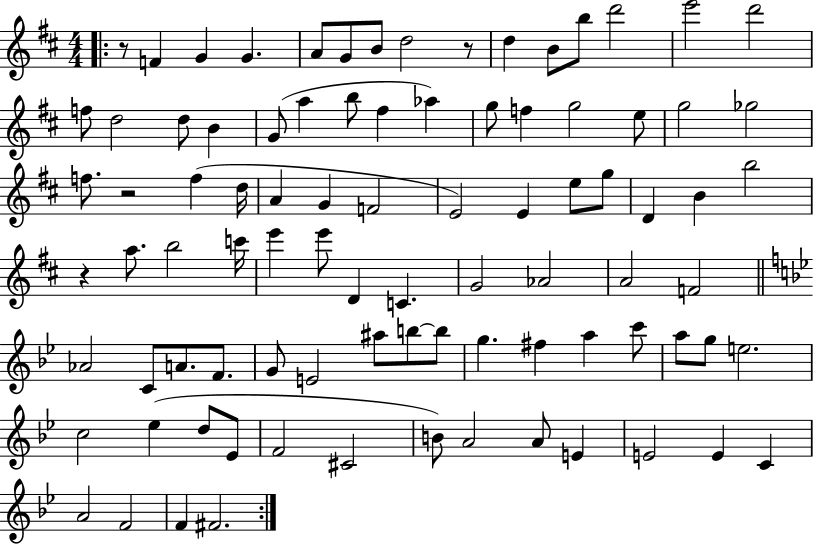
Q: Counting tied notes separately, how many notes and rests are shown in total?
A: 89